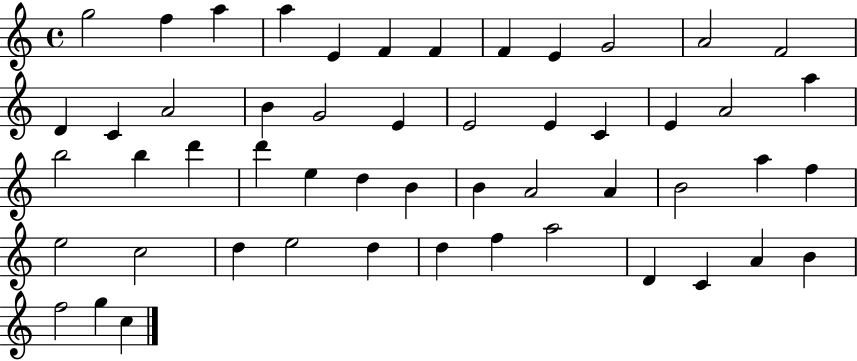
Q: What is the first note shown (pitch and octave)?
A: G5